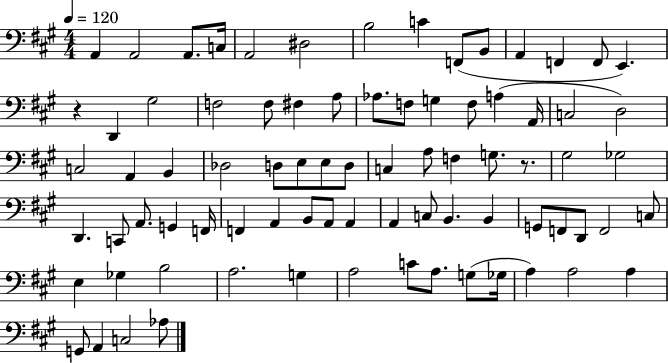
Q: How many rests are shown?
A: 2